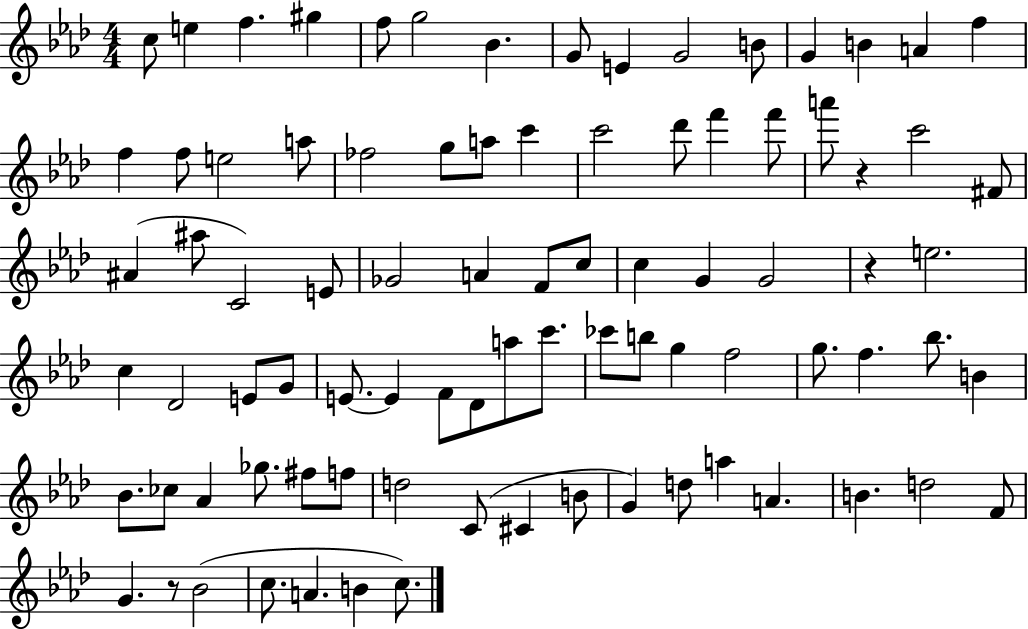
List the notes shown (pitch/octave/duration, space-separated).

C5/e E5/q F5/q. G#5/q F5/e G5/h Bb4/q. G4/e E4/q G4/h B4/e G4/q B4/q A4/q F5/q F5/q F5/e E5/h A5/e Fb5/h G5/e A5/e C6/q C6/h Db6/e F6/q F6/e A6/e R/q C6/h F#4/e A#4/q A#5/e C4/h E4/e Gb4/h A4/q F4/e C5/e C5/q G4/q G4/h R/q E5/h. C5/q Db4/h E4/e G4/e E4/e. E4/q F4/e Db4/e A5/e C6/e. Cb6/e B5/e G5/q F5/h G5/e. F5/q. Bb5/e. B4/q Bb4/e. Cb5/e Ab4/q Gb5/e. F#5/e F5/e D5/h C4/e C#4/q B4/e G4/q D5/e A5/q A4/q. B4/q. D5/h F4/e G4/q. R/e Bb4/h C5/e. A4/q. B4/q C5/e.